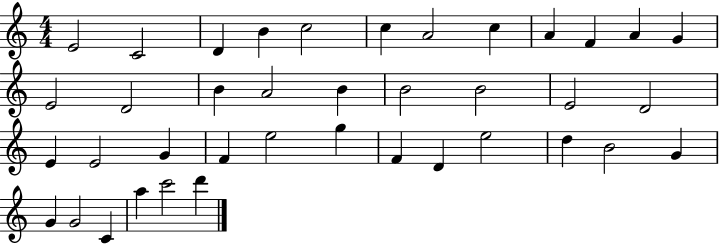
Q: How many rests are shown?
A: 0